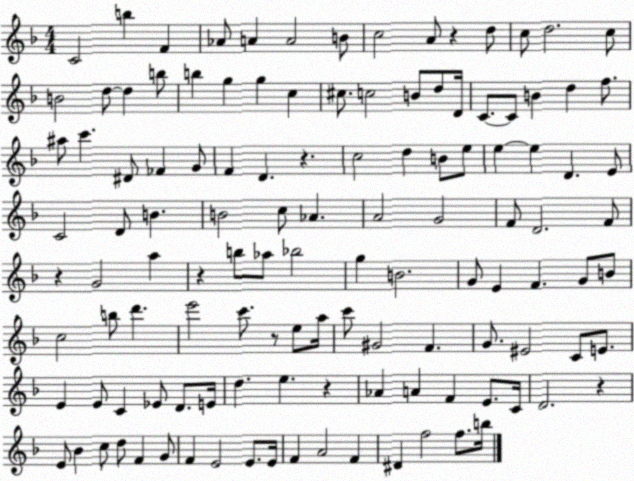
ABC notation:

X:1
T:
M:4/4
L:1/8
K:F
C4 =b2 F2 | _A =A2 =A4 =B | c4 A z2 d | c d6 c |
=B4 d- d2 =b | =b2 g2 g2 c2 | ^c3/2 =c4 =B d D/2 | C3/2- C =B2 d2 f3/2 |
^a c'3 ^D _F2 G | F2 D3 z3 | c4 d2 =B e | e2- e2 D3 E |
C4 D =B3 | =B4 c _A3 | A4 G4 | F D6 F |
z2 G4 a2 | z2 =b _a _b4 | g2 =B6 | G E2 F3 G =B |
c4 =b d'3 | e'4 c'3/2 z e a/2 | c' ^G4 F3 | G3/2 ^E4 C =E3/2 |
E2 E C2 _E D3/2 =E/2 | d3 e3 z2 | _A2 =A2 F2 E3/2 C/2 | D6 z2 |
E B2 c d F2 G | F2 E4 E3/2 E/2 | F2 A4 F2 | ^D2 f4 f3/2 =b/2 |]